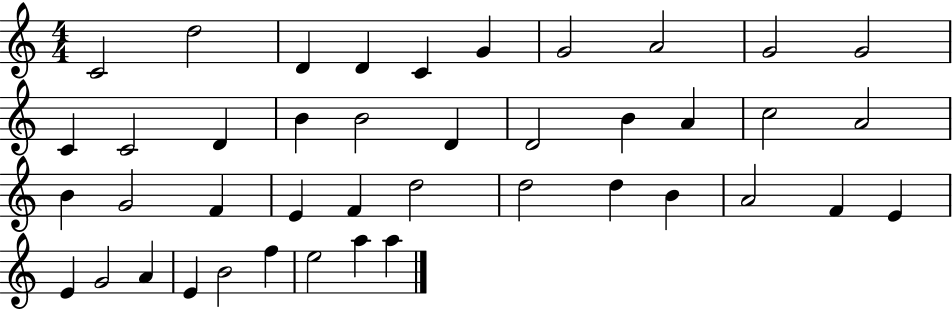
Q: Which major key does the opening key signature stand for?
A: C major